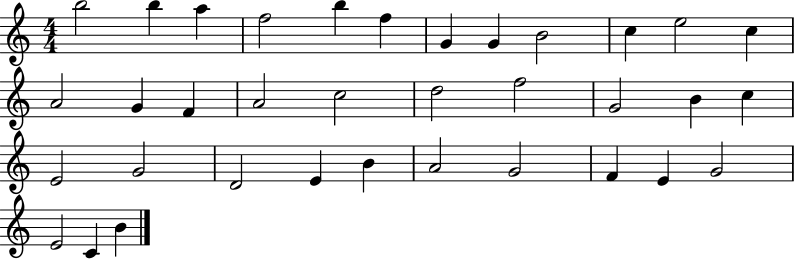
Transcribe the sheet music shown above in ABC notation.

X:1
T:
M:4/4
L:1/8
K:C
b4 b2 a2 | f4 b2 f2 | G2 G2 B4 | c2 e4 c2 |
A4 G2 F2 | A4 c4 | d4 f4 | G4 B2 c2 |
E4 G4 | D4 E2 B2 | A4 G4 | F2 E2 G4 |
E4 C2 B2 |]